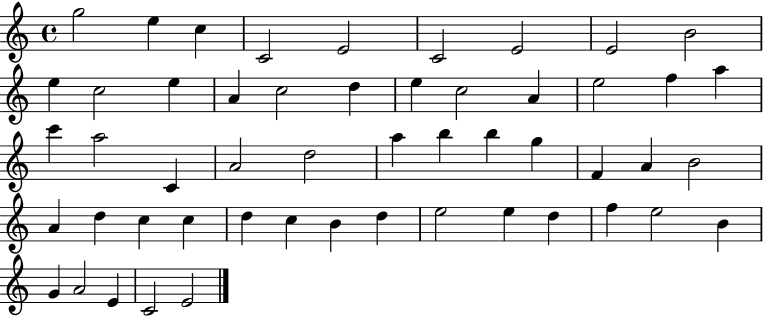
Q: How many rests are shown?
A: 0